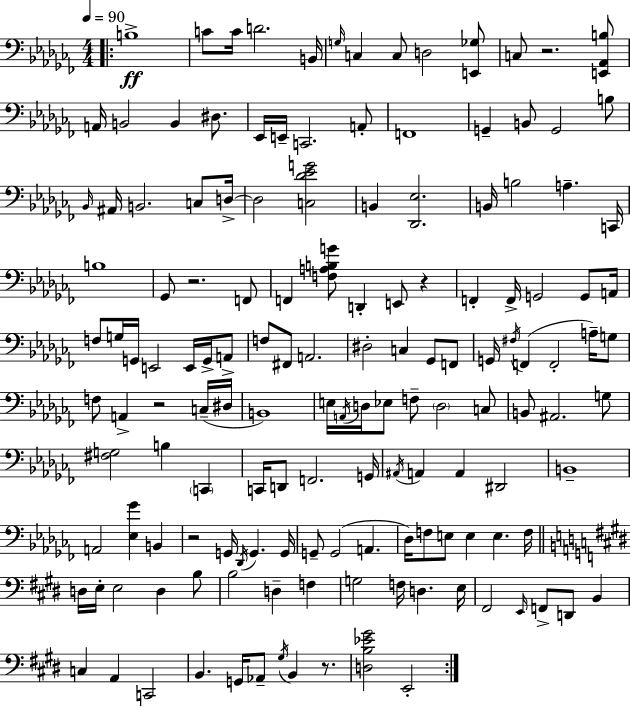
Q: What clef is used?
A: bass